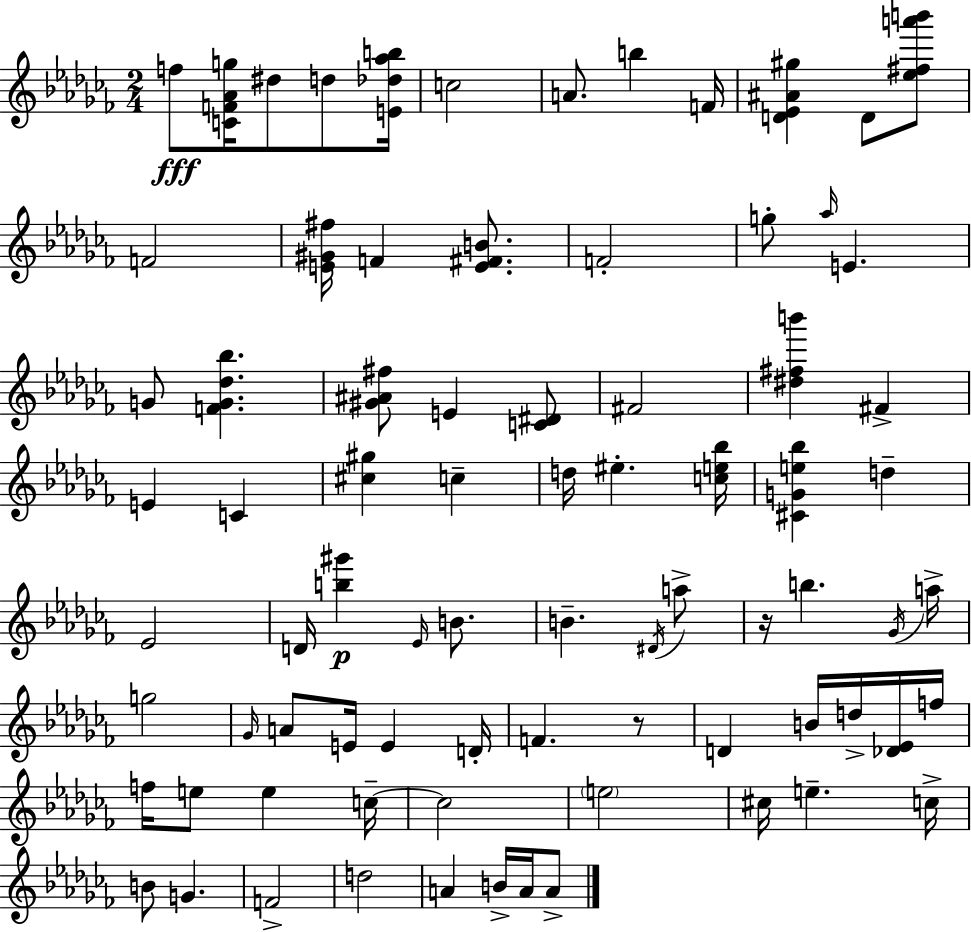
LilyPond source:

{
  \clef treble
  \numericTimeSignature
  \time 2/4
  \key aes \minor
  f''8\fff <c' f' aes' g''>16 dis''8 d''8 <e' des'' aes'' b''>16 | c''2 | a'8. b''4 f'16 | <d' ees' ais' gis''>4 d'8 <ees'' fis'' a''' b'''>8 | \break f'2 | <e' gis' fis''>16 f'4 <e' fis' b'>8. | f'2-. | g''8-. \grace { aes''16 } e'4. | \break g'8 <f' g' des'' bes''>4. | <gis' ais' fis''>8 e'4 <c' dis'>8 | fis'2 | <dis'' fis'' b'''>4 fis'4-> | \break e'4 c'4 | <cis'' gis''>4 c''4-- | d''16 eis''4.-. <c'' e'' bes''>16 | <cis' g' e'' bes''>4 d''4-- | \break ees'2 | d'16 <b'' gis'''>4\p \grace { ees'16 } b'8. | b'4.-- \acciaccatura { dis'16 } a''8-> | r16 b''4. \acciaccatura { ges'16 } a''16-> | \break g''2 | \grace { ges'16 } a'8 e'16 e'4 d'16-. | f'4. r8 | d'4 b'16 d''16-> <des' ees'>16 f''16 | \break f''16 e''8 e''4 c''16--~ | c''2 | \parenthesize e''2 | cis''16 e''4.-- c''16-> | \break b'8 g'4. | f'2-> | d''2 | a'4 b'16-> a'16 a'8-> | \break \bar "|."
}